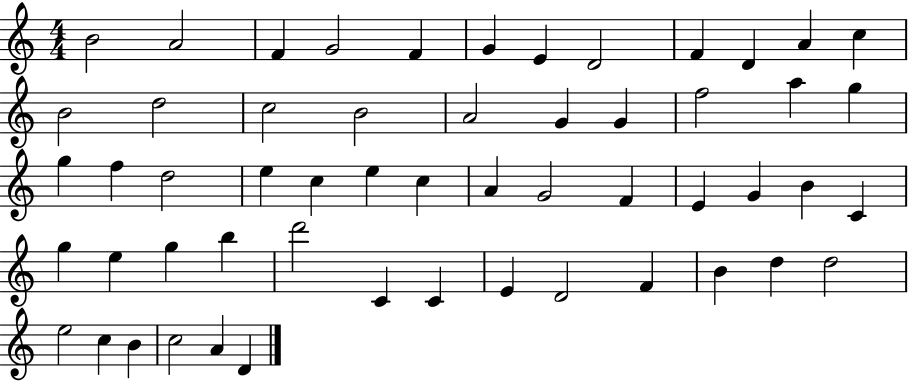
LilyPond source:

{
  \clef treble
  \numericTimeSignature
  \time 4/4
  \key c \major
  b'2 a'2 | f'4 g'2 f'4 | g'4 e'4 d'2 | f'4 d'4 a'4 c''4 | \break b'2 d''2 | c''2 b'2 | a'2 g'4 g'4 | f''2 a''4 g''4 | \break g''4 f''4 d''2 | e''4 c''4 e''4 c''4 | a'4 g'2 f'4 | e'4 g'4 b'4 c'4 | \break g''4 e''4 g''4 b''4 | d'''2 c'4 c'4 | e'4 d'2 f'4 | b'4 d''4 d''2 | \break e''2 c''4 b'4 | c''2 a'4 d'4 | \bar "|."
}